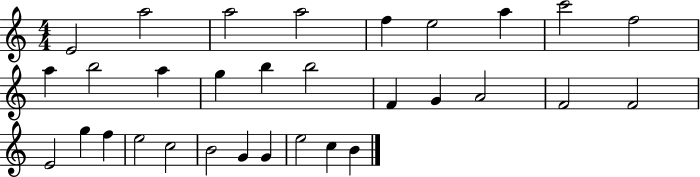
E4/h A5/h A5/h A5/h F5/q E5/h A5/q C6/h F5/h A5/q B5/h A5/q G5/q B5/q B5/h F4/q G4/q A4/h F4/h F4/h E4/h G5/q F5/q E5/h C5/h B4/h G4/q G4/q E5/h C5/q B4/q